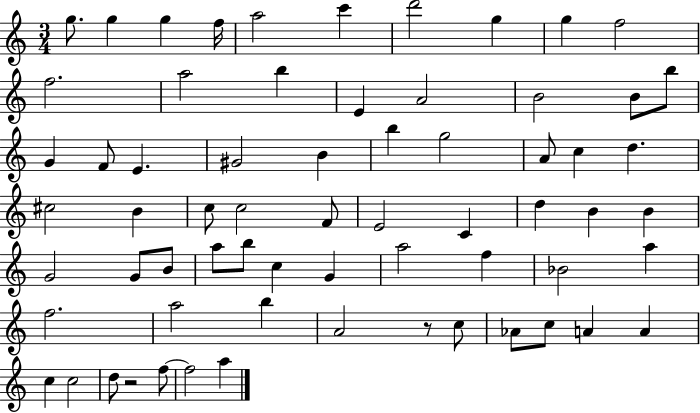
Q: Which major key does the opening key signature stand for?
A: C major